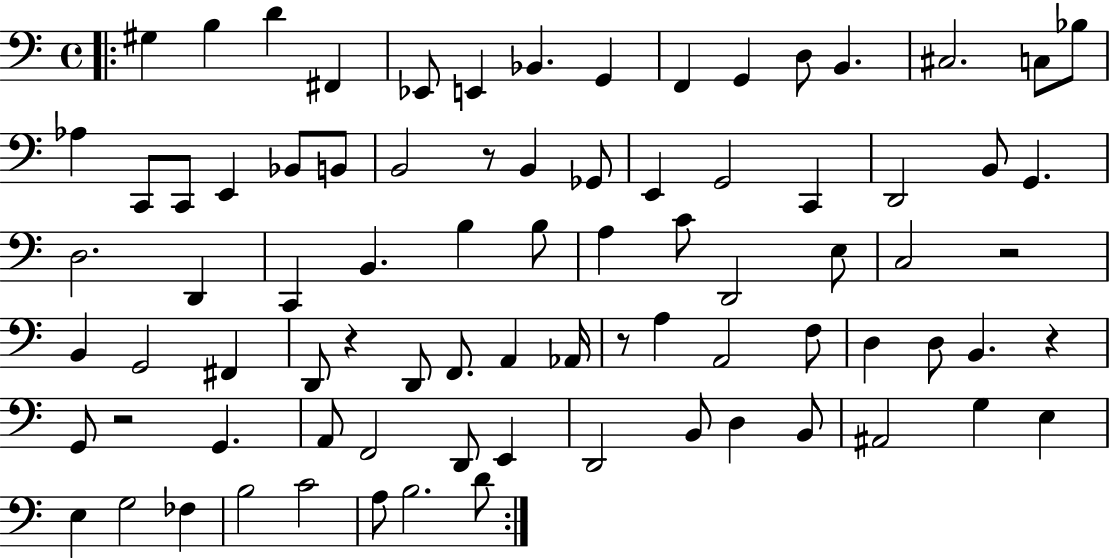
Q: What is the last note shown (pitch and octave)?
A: D4